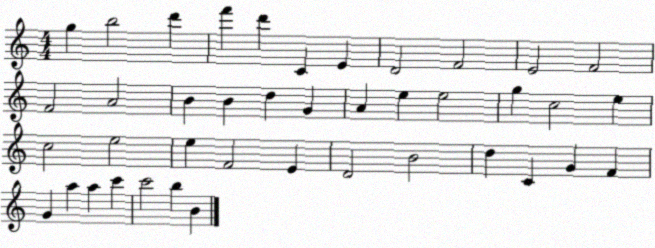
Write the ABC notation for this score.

X:1
T:
M:4/4
L:1/8
K:C
g2 b4 d'2 | f'2 d'2 C2 E2 | D4 F4 | E4 F4 |
F4 A4 | B2 B2 d2 G2 | A2 e2 e4 | g2 c4 e2 |
c4 e4 | e2 F4 E2 | D4 B4 | d2 C2 G2 F2 |
G2 a2 a2 c'2 | c'4 b2 B2 |]